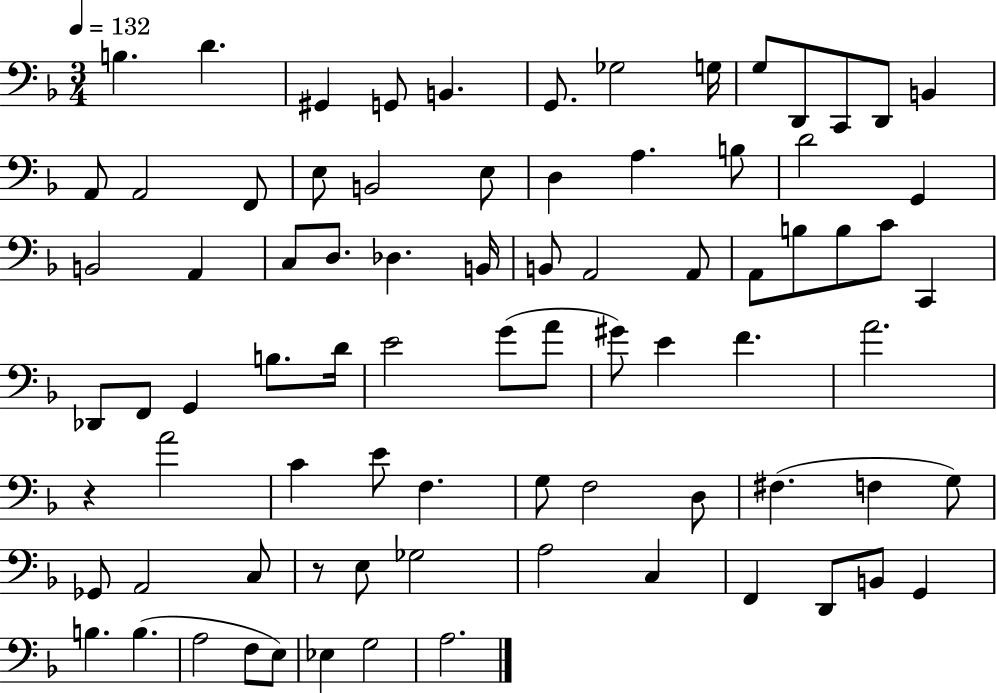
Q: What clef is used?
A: bass